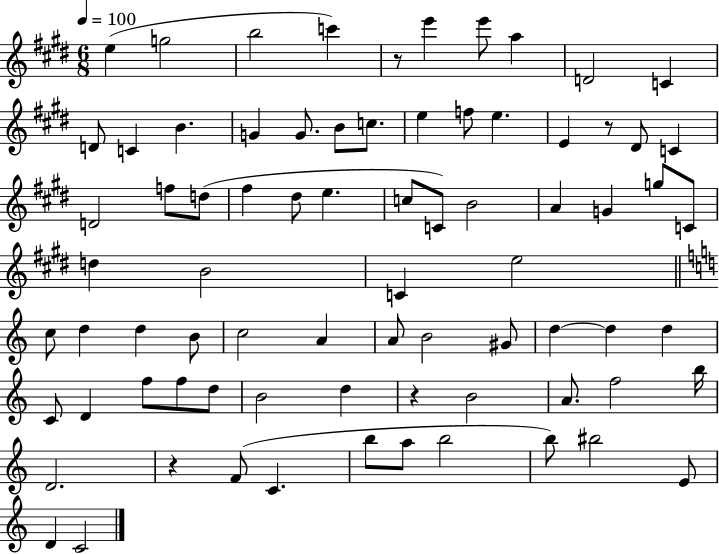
E5/q G5/h B5/h C6/q R/e E6/q E6/e A5/q D4/h C4/q D4/e C4/q B4/q. G4/q G4/e. B4/e C5/e. E5/q F5/e E5/q. E4/q R/e D#4/e C4/q D4/h F5/e D5/e F#5/q D#5/e E5/q. C5/e C4/e B4/h A4/q G4/q G5/e C4/e D5/q B4/h C4/q E5/h C5/e D5/q D5/q B4/e C5/h A4/q A4/e B4/h G#4/e D5/q D5/q D5/q C4/e D4/q F5/e F5/e D5/e B4/h D5/q R/q B4/h A4/e. F5/h B5/s D4/h. R/q F4/e C4/q. B5/e A5/e B5/h B5/e B#5/h E4/e D4/q C4/h